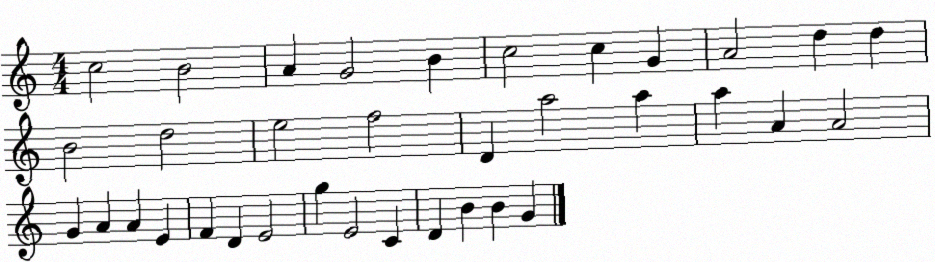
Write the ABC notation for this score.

X:1
T:
M:4/4
L:1/8
K:C
c4 B4 | A2 G4 B2 | c4 c2 G2 | A4 d2 d2 |
B4 d4 | e4 f4 | D2 a4 a2 | a2 A2 A4 |
G2 A2 A2 E2 | F2 D2 E4 | g2 E4 C2 | D2 B2 B2 G2 |]